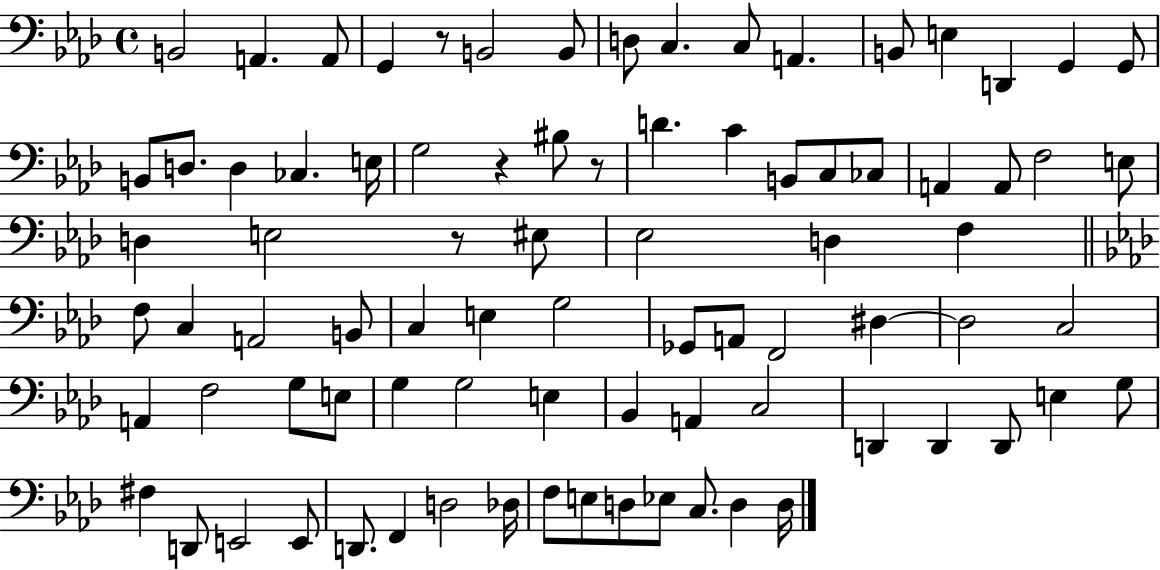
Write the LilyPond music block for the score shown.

{
  \clef bass
  \time 4/4
  \defaultTimeSignature
  \key aes \major
  b,2 a,4. a,8 | g,4 r8 b,2 b,8 | d8 c4. c8 a,4. | b,8 e4 d,4 g,4 g,8 | \break b,8 d8. d4 ces4. e16 | g2 r4 bis8 r8 | d'4. c'4 b,8 c8 ces8 | a,4 a,8 f2 e8 | \break d4 e2 r8 eis8 | ees2 d4 f4 | \bar "||" \break \key aes \major f8 c4 a,2 b,8 | c4 e4 g2 | ges,8 a,8 f,2 dis4~ | dis2 c2 | \break a,4 f2 g8 e8 | g4 g2 e4 | bes,4 a,4 c2 | d,4 d,4 d,8 e4 g8 | \break fis4 d,8 e,2 e,8 | d,8. f,4 d2 des16 | f8 e8 d8 ees8 c8. d4 d16 | \bar "|."
}